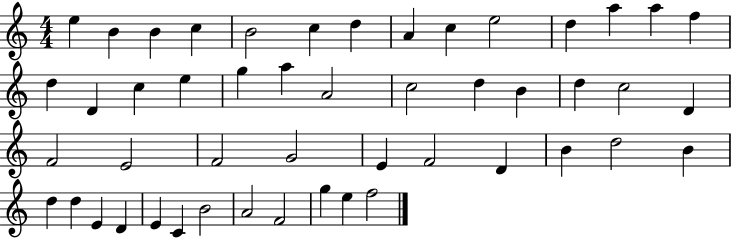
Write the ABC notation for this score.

X:1
T:
M:4/4
L:1/8
K:C
e2 B2 B2 c2 | B4 c2 d2 | A2 c2 e4 | d2 a2 a2 f2 |
d2 D2 c2 e2 | g2 a2 A4 | c4 d2 B2 | d2 c4 D2 |
F4 E4 | F4 G4 | E2 F4 D2 | B2 d4 B2 |
d2 d2 E2 D2 | E2 C2 B4 | A4 F4 | g2 e2 f4 |]